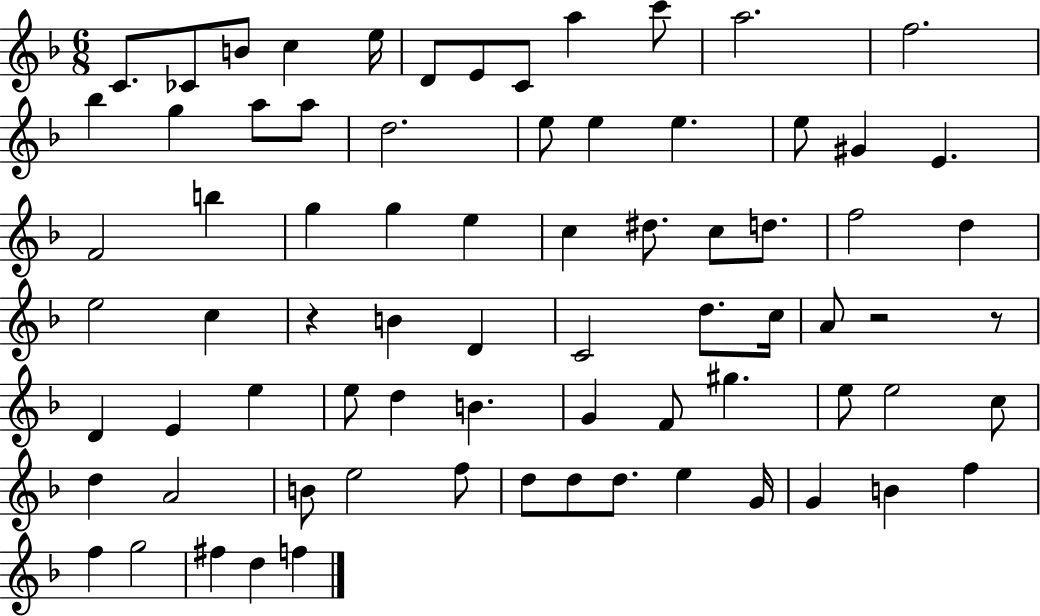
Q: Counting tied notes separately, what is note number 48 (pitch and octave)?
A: B4